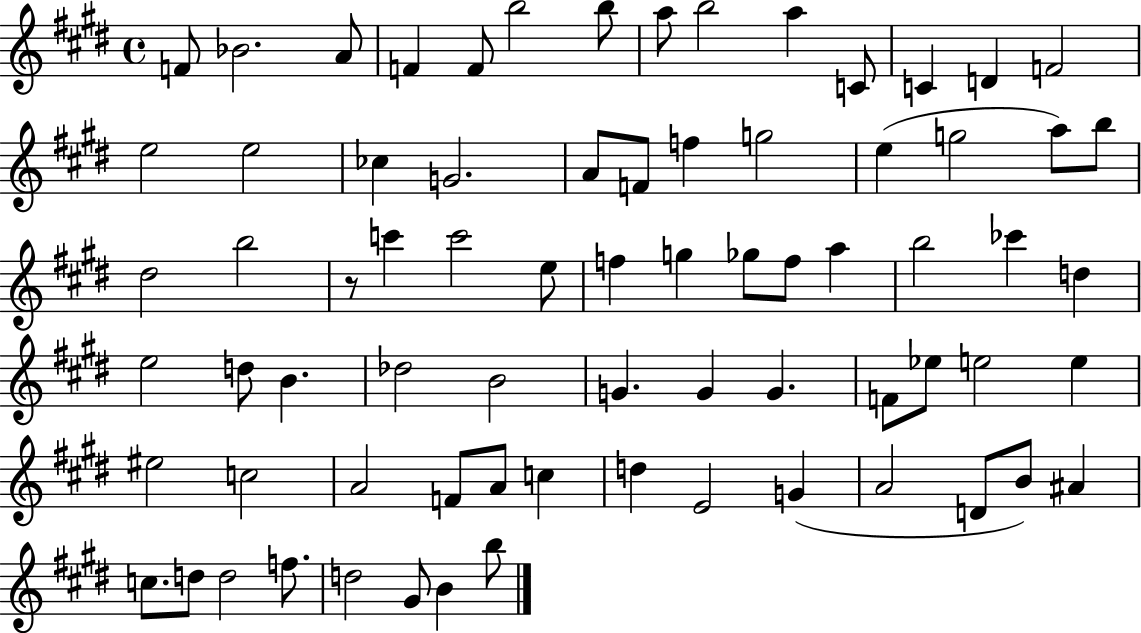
X:1
T:
M:C
L:1/8
K:E
=F _B6 A | =F2 =F b4 b | a b4 a2 =C | =C2 =D2 =F4 |
e4 e4 | _c2 =G6 | A =F =f2 =g4 | (e2 =g4 a) b |
d4 b4 | z =c'2 =c'4 e | =f2 =g2 _g =f a2 | b4 _c'2 =d2 |
e4 =d B3 | _d4 B4 | =G3 =G2 =G3 | =F _e =e4 =e2 |
^e4 =c4 | A4 =F A =c2 | =d2 E4 (=G2 | A4 =D B) ^A2 |
=c3/2 =d =d4 =f3/2 | =d4 G B2 b |]